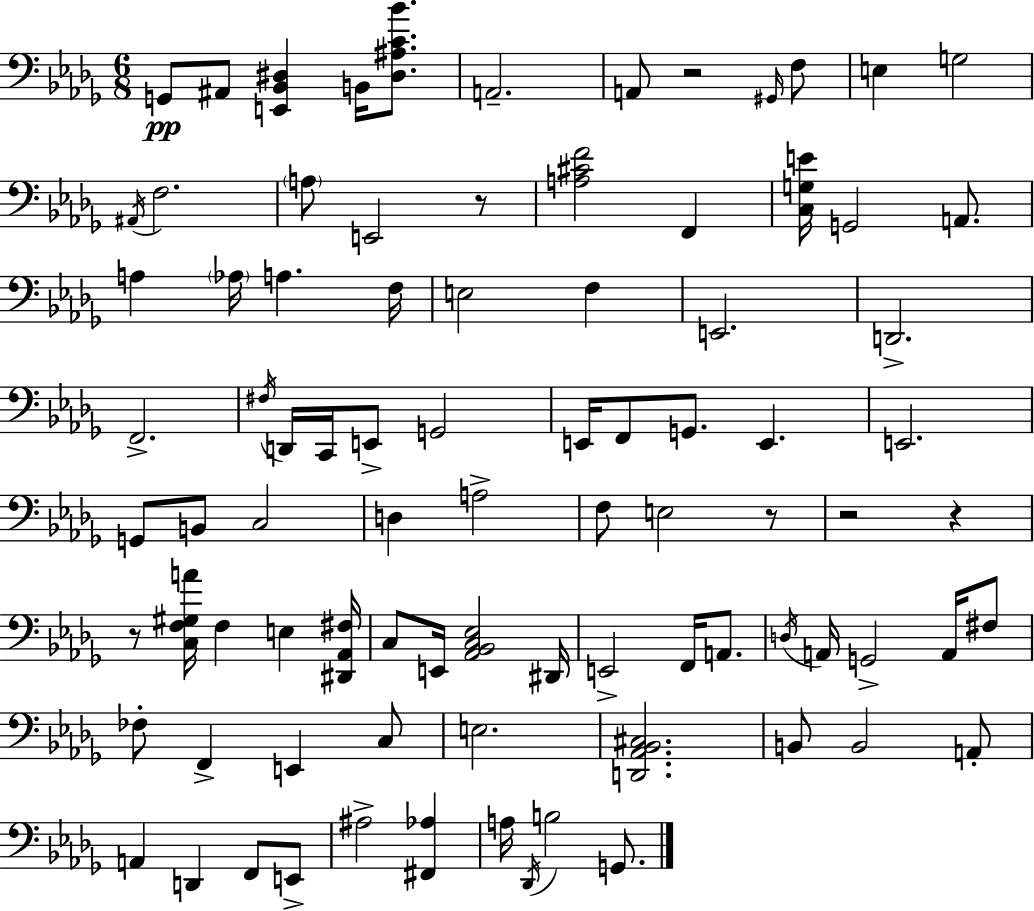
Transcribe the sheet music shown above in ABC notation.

X:1
T:
M:6/8
L:1/8
K:Bbm clef=bass
!pp!=G,, ^A,, [=E,,B,,^D,]2 =B,,/2 [^D,^A,C_B]3/2 | !tenuto!=A,,6 | =A,, z4 {^G,,/2} F, | =E,2 =G,4 |
{/^A,,/2} F,6 | =A, =E,,4 z | [=A,^CF]4 F,,2 | [C,=G,=E]/2 =G,,4 =A,,3/2 |
=A,2 _A,/2 =A,3 F,/2 | =E,4 F,2 | =E,,6 | !accent!=D,,6 |
!accent!F,,6 | {/^F,/2} =D,,/2 C,,/2 !accent!=E,, =G,,4 | =E,,/2 F,, =G,,3/2 =E,,3 | =E,,6 |
=G,, =B,, C,4 | =D,2 !accent!=A,4 | F, =E,4 z | z4 z2 |
z [C,F,^G,=A]/2 F,2 =E,2 [^D,,_A,,^F,]/2 | C, =E,,/2 [A,,B,,C,_E,]4 ^D,,/2 | !accent!=E,,4 F,,/2 =A,,3/2 | {/=D,/2} =A,,/2 !accent!=G,,4 =A,,/2 ^F, |
._F, !accent!=F,,2 =E,,2 C, | =E,6 | [=D,,A,,B,,^C,]6 | =B,, =B,,4 .=A,, |
=A,,2 =D,,2 F,, !accent!=E,, | !accent!^A,4 [^F,,_A,]2 | =A,/2 {/D,,/2} =B,4 =G,,3/2 |]